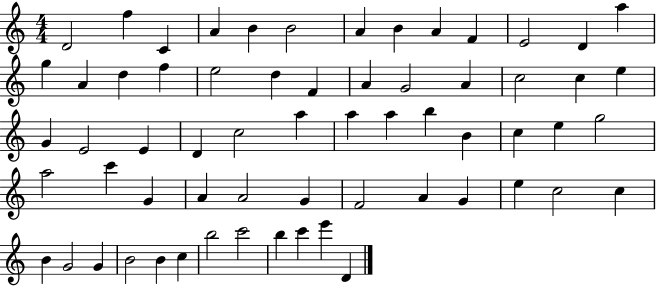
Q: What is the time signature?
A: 4/4